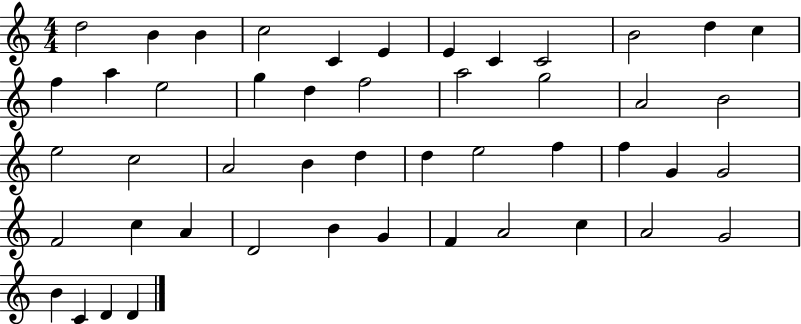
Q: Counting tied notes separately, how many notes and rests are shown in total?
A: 48